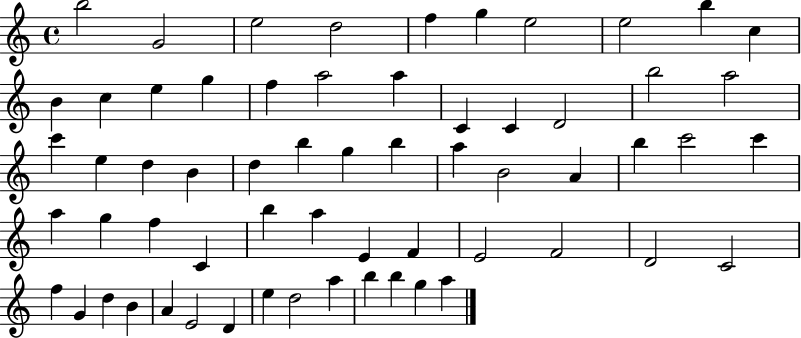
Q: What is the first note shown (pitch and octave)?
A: B5